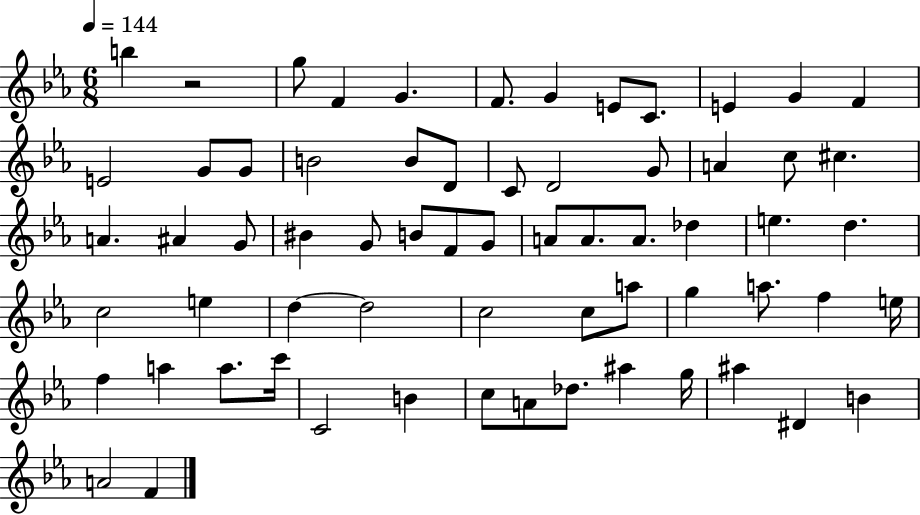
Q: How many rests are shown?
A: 1